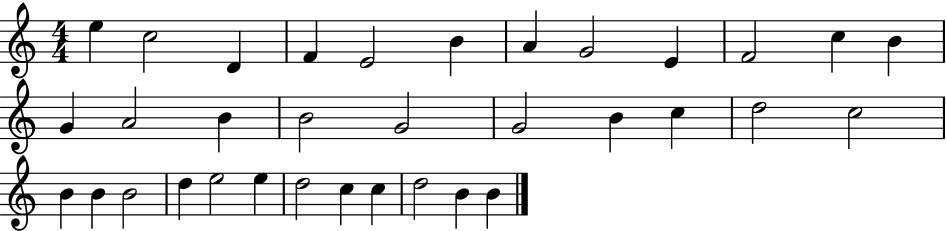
{
  \clef treble
  \numericTimeSignature
  \time 4/4
  \key c \major
  e''4 c''2 d'4 | f'4 e'2 b'4 | a'4 g'2 e'4 | f'2 c''4 b'4 | \break g'4 a'2 b'4 | b'2 g'2 | g'2 b'4 c''4 | d''2 c''2 | \break b'4 b'4 b'2 | d''4 e''2 e''4 | d''2 c''4 c''4 | d''2 b'4 b'4 | \break \bar "|."
}